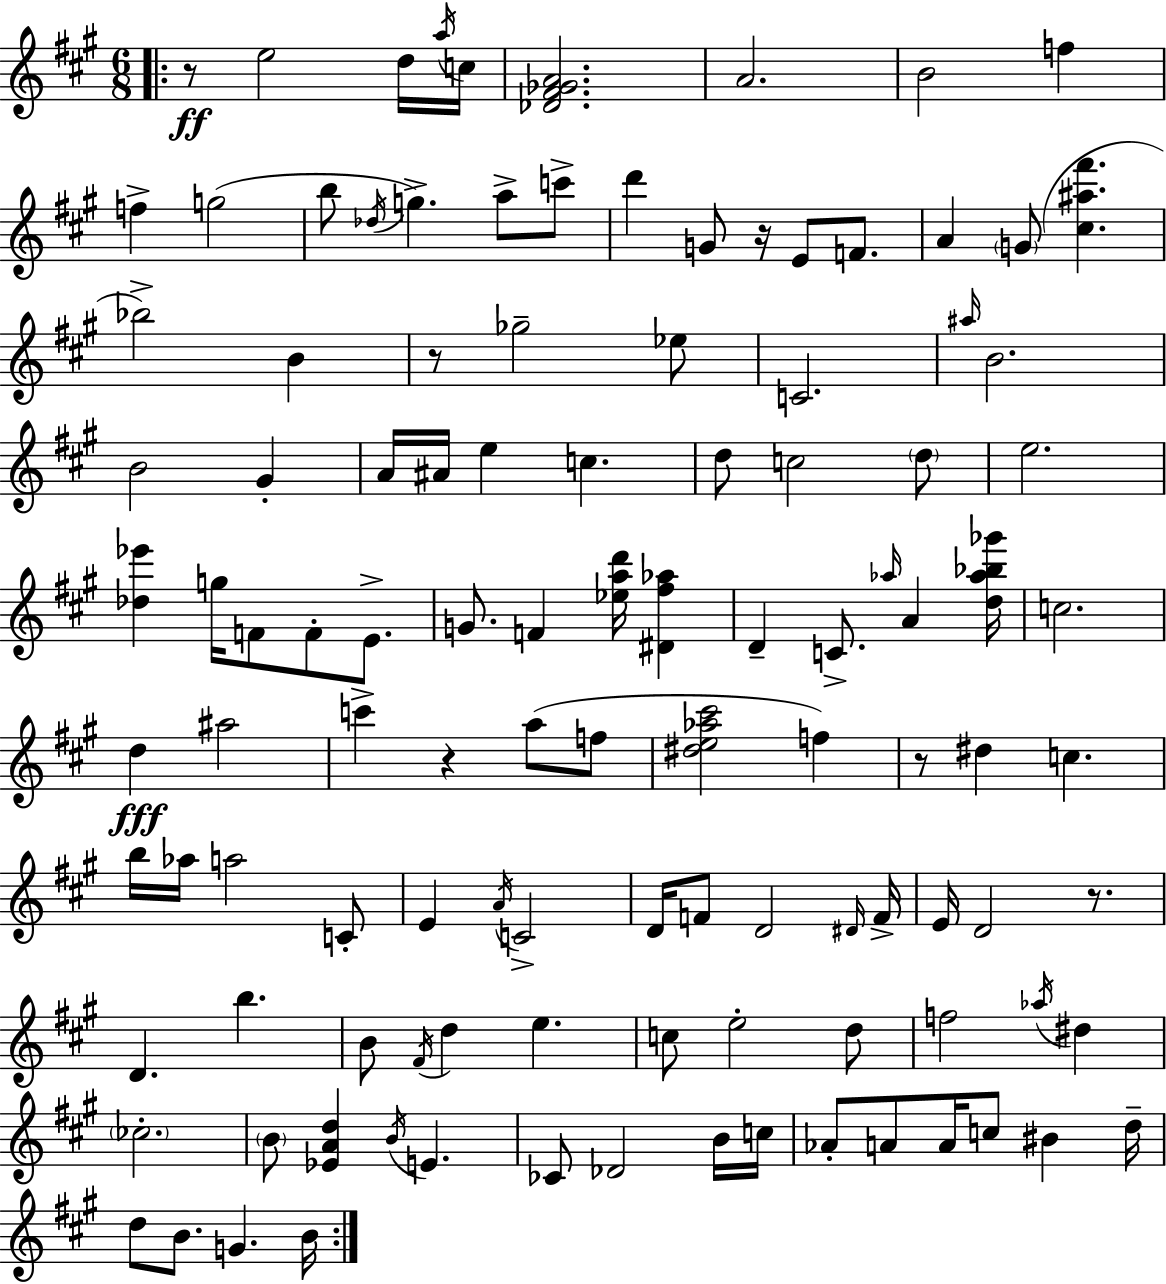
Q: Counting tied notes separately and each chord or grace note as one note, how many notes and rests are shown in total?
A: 114